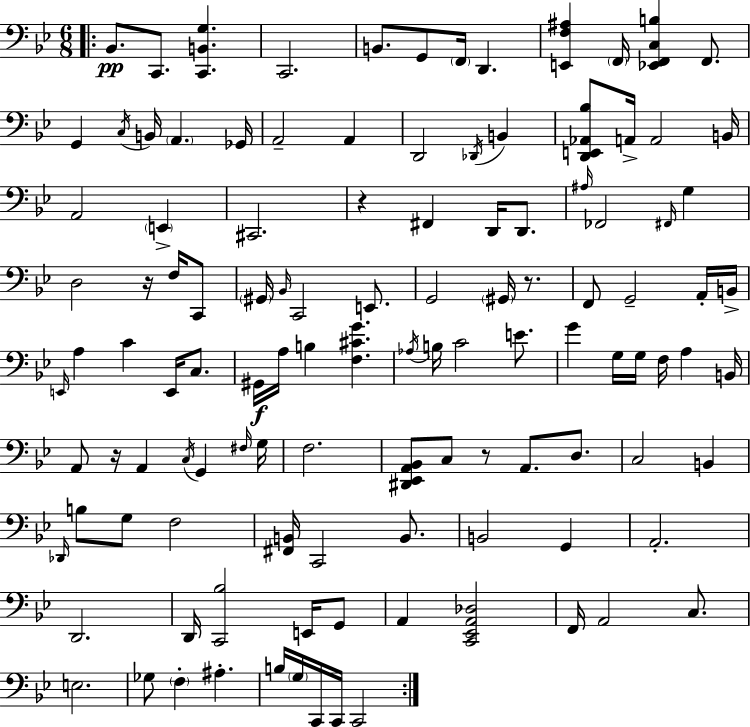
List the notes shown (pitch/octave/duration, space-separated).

Bb2/e. C2/e. [C2,B2,G3]/q. C2/h. B2/e. G2/e F2/s D2/q. [E2,F3,A#3]/q F2/s [Eb2,F2,C3,B3]/q F2/e. G2/q {C3/s} B2/s A2/q. Gb2/s A2/h A2/q D2/h {Db2/s} B2/q [D2,E2,Ab2,Bb3]/e A2/s A2/h B2/s A2/h E2/q C#2/h. R/q F#2/q D2/s D2/e. {A#3/s} Fb2/h {F#2/s} G3/q D3/h R/s F3/s C2/e G#2/s {Bb2/s} C2/h E2/e. G2/h G#2/s R/e. F2/e G2/h A2/s B2/s {E2/s} A3/q C4/q E2/s C3/e. G#2/s A3/s B3/q [F3,C#4,G4]/q. {Ab3/s} B3/s C4/h E4/e. G4/q G3/s G3/s F3/s A3/q B2/s A2/e R/s A2/q {C3/s} G2/q {F#3/s} G3/s F3/h. [D#2,Eb2,A2,Bb2]/e C3/e R/e A2/e. D3/e. C3/h B2/q {Db2/s} B3/e G3/e F3/h [F#2,B2]/s C2/h B2/e. B2/h G2/q A2/h. D2/h. D2/s [C2,Bb3]/h E2/s G2/e A2/q [C2,Eb2,A2,Db3]/h F2/s A2/h C3/e. E3/h. Gb3/e F3/q A#3/q. B3/s G3/s C2/s C2/s C2/h